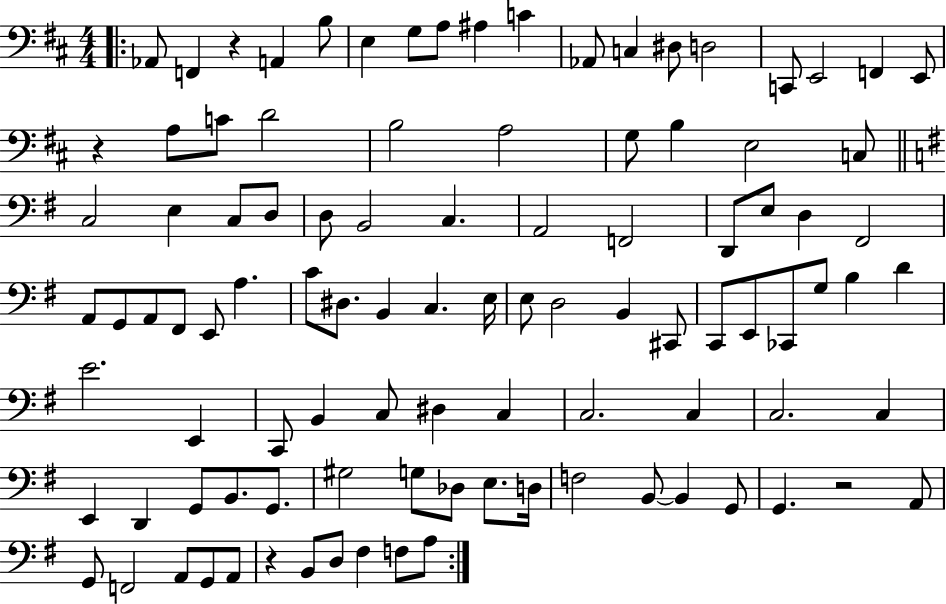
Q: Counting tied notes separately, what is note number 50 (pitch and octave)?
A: E3